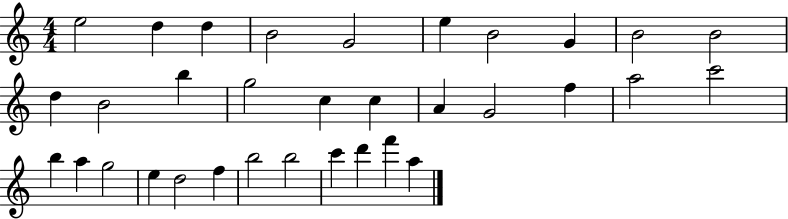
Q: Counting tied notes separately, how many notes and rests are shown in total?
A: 33